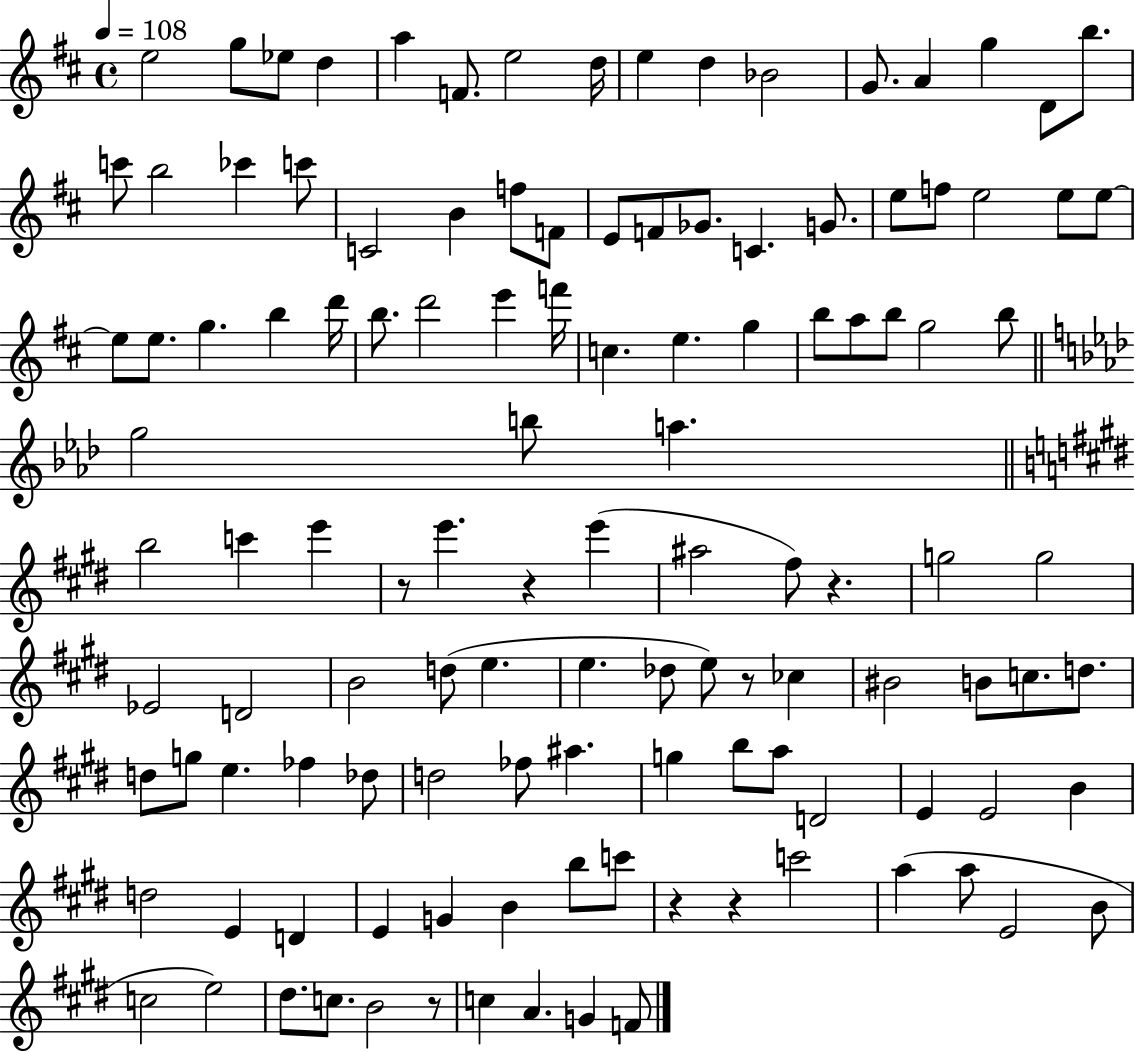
E5/h G5/e Eb5/e D5/q A5/q F4/e. E5/h D5/s E5/q D5/q Bb4/h G4/e. A4/q G5/q D4/e B5/e. C6/e B5/h Cb6/q C6/e C4/h B4/q F5/e F4/e E4/e F4/e Gb4/e. C4/q. G4/e. E5/e F5/e E5/h E5/e E5/e E5/e E5/e. G5/q. B5/q D6/s B5/e. D6/h E6/q F6/s C5/q. E5/q. G5/q B5/e A5/e B5/e G5/h B5/e G5/h B5/e A5/q. B5/h C6/q E6/q R/e E6/q. R/q E6/q A#5/h F#5/e R/q. G5/h G5/h Eb4/h D4/h B4/h D5/e E5/q. E5/q. Db5/e E5/e R/e Cb5/q B#4/h B4/e C5/e. D5/e. D5/e G5/e E5/q. Fb5/q Db5/e D5/h Fb5/e A#5/q. G5/q B5/e A5/e D4/h E4/q E4/h B4/q D5/h E4/q D4/q E4/q G4/q B4/q B5/e C6/e R/q R/q C6/h A5/q A5/e E4/h B4/e C5/h E5/h D#5/e. C5/e. B4/h R/e C5/q A4/q. G4/q F4/e